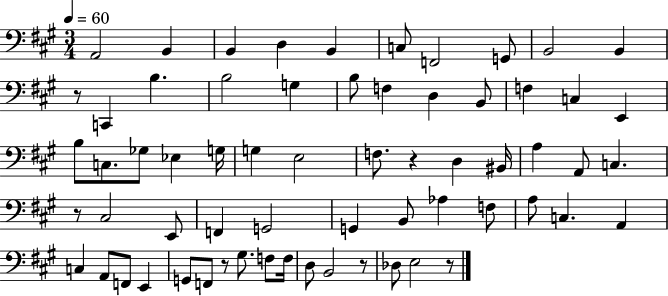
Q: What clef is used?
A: bass